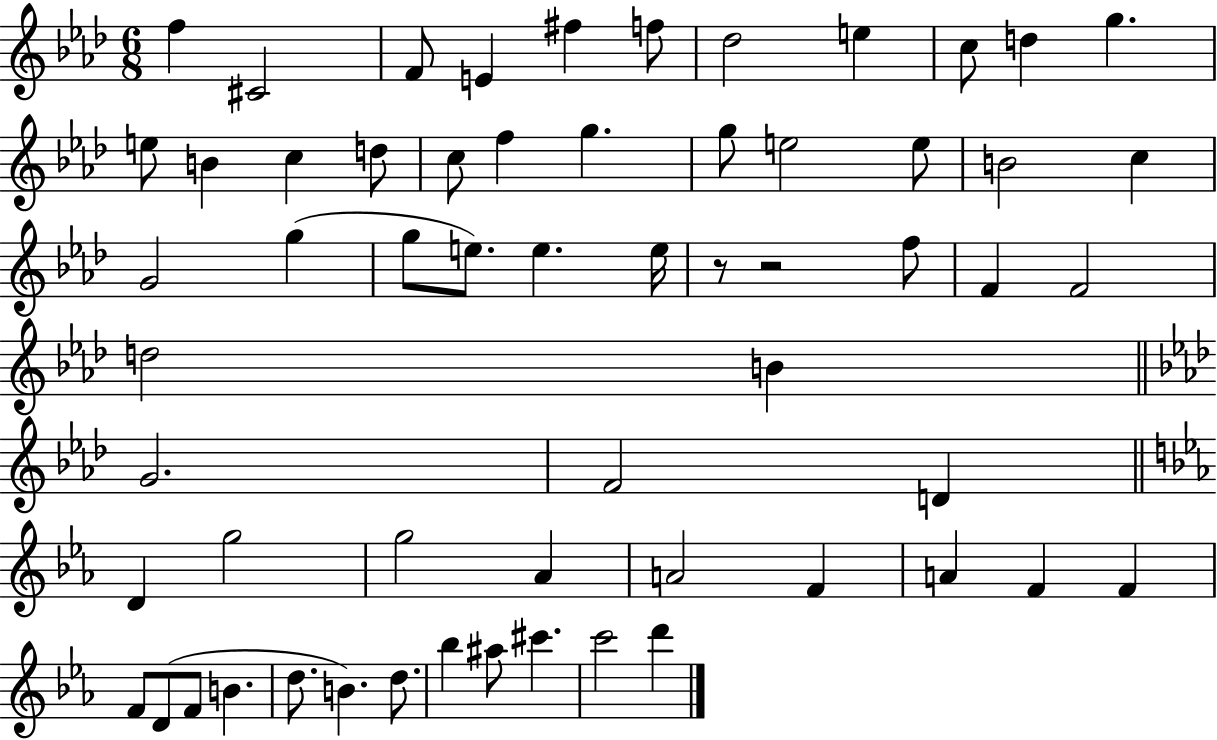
F5/q C#4/h F4/e E4/q F#5/q F5/e Db5/h E5/q C5/e D5/q G5/q. E5/e B4/q C5/q D5/e C5/e F5/q G5/q. G5/e E5/h E5/e B4/h C5/q G4/h G5/q G5/e E5/e. E5/q. E5/s R/e R/h F5/e F4/q F4/h D5/h B4/q G4/h. F4/h D4/q D4/q G5/h G5/h Ab4/q A4/h F4/q A4/q F4/q F4/q F4/e D4/e F4/e B4/q. D5/e. B4/q. D5/e. Bb5/q A#5/e C#6/q. C6/h D6/q